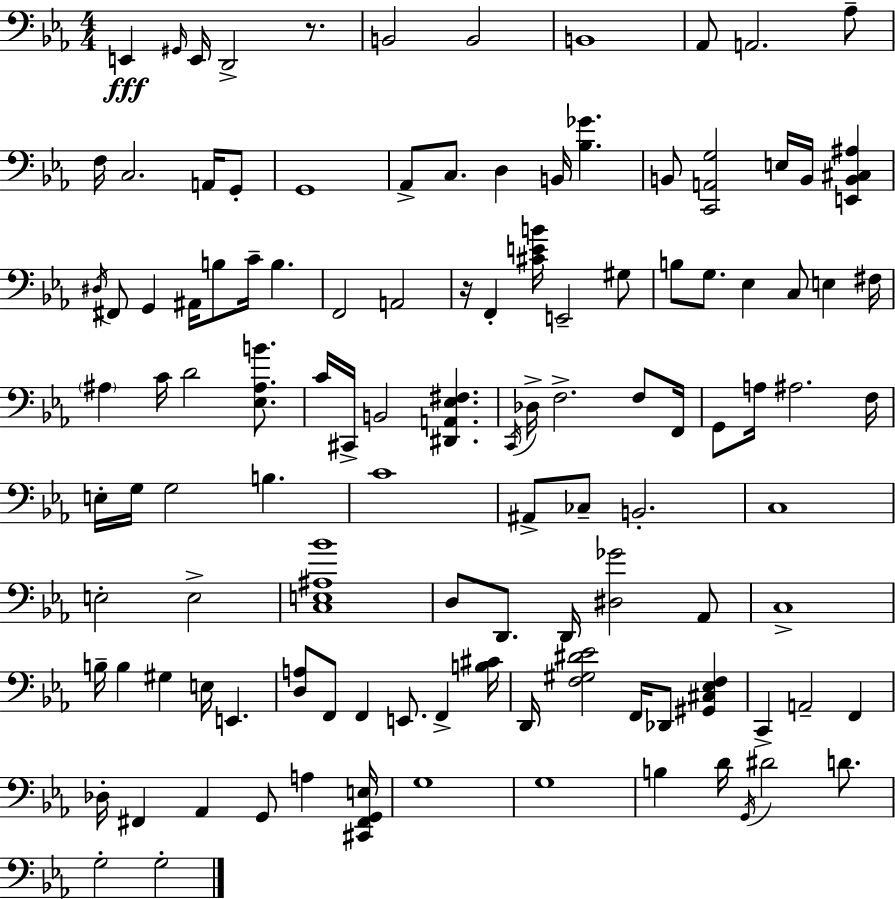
X:1
T:
M:4/4
L:1/8
K:Cm clef=bass
!fff!=E,,2 {^G,,/2} =E,,/2 !accent!D,,4 z3/2 | =B,,4 =B,,4 | =B,,8 | A,, =A,,6 !tenuto!_A, |
F,/2 C,6 =A,,/2 .G,, | G,,8 | !accent!A,, C,3/2 D,2 =B,,/2 [_B,_G]3 | =B,, [C,,=A,,G,]4 =E,/2 =B,,/2 [=E,,=B,,^C,^A,]2 |
{/^D,/2} ^F,, G,,2 ^A,,/2 =B, !tenuto!C/2 =B,3 | F,,4 =A,,4 | z/2 .F,,2 [^C=E=B]/2 !tenuto!=E,,4 ^G, | =B, G,3/2 E,2 C, =E,2 ^F,/2 |
^A,2 C/2 D4 [E,^A,=B]3/2 | C/2 !accent!^C,,/2 =B,,4 [^D,,=A,,E,^F,]3 | {/C,,/2} !accent!_D,/2 !accent!F,6 F, F,,/2 | G,, =A,/2 ^A,6 F,/2 |
.=E,/2 G,/2 G,4 =B,3 | C8 | !accent!^A,, !tenuto!_C, .=B,,6 | C,8 |
.=E,4 !accent!=E,4 | [C,=E,^A,B]8 | D, D,,3/2 D,,/2 [^D,_G]4 A,, | !accent!C,8 |
!tenuto!=B,/2 =B,2 ^G,2 =E,/2 =E,,3 | [D,=A,] F,, F,,2 =E,,3/2 !accent!F,,2 [=B,^C]/2 | D,,/2 [F,^G,^DE]4 F,,/2 _D,, [^G,,^C,E,F,]2 | !accent!C,,2 !tenuto!=A,,4 F,,2 |
._D,/2 ^F,,2 A,,2 G,, =A,2 [^C,,^F,,G,,=E,]/2 | G,8 | G,8 | =B,2 D/2 {/G,,/2} ^D4 =D3/2 |
.G,4 .G,4 |]